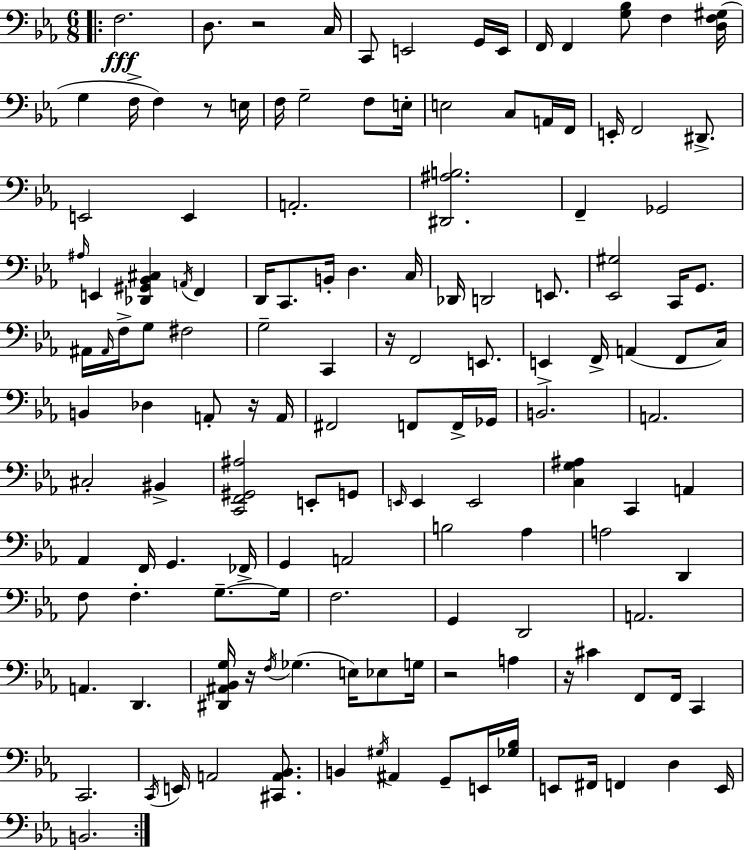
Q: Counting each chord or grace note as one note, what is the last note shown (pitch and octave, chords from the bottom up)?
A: B2